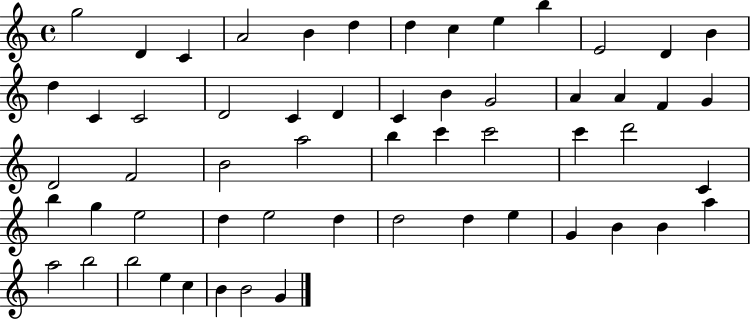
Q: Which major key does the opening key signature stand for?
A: C major